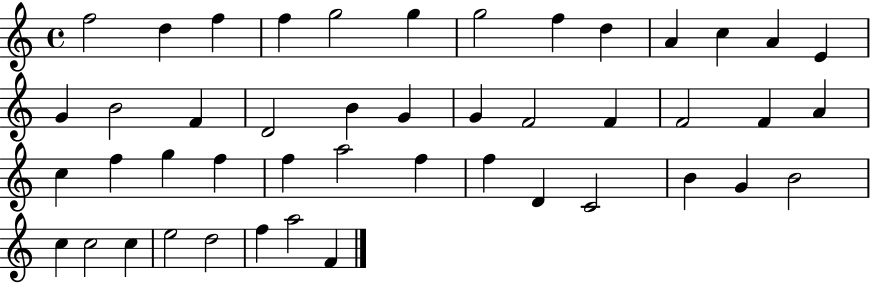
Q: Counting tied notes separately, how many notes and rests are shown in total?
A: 46